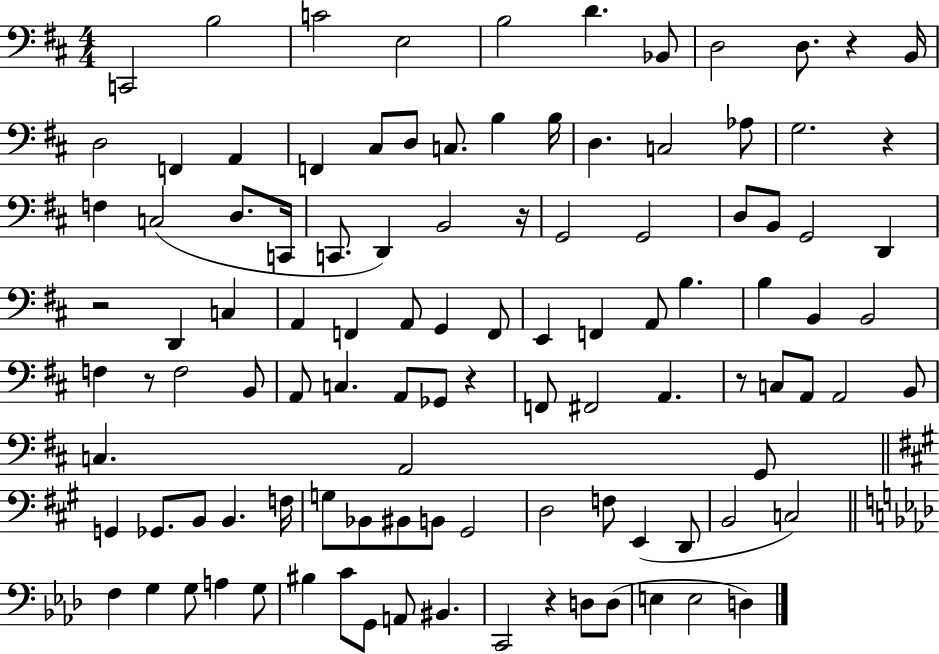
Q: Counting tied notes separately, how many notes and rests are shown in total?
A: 107